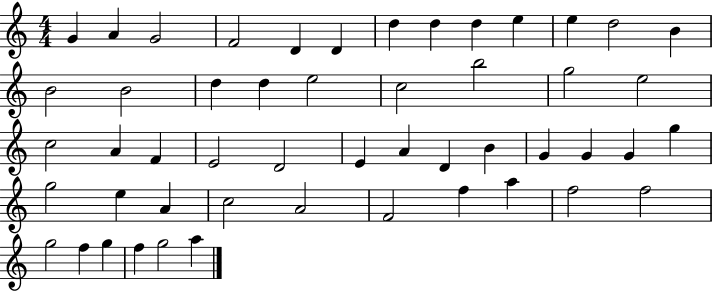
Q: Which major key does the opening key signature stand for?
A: C major